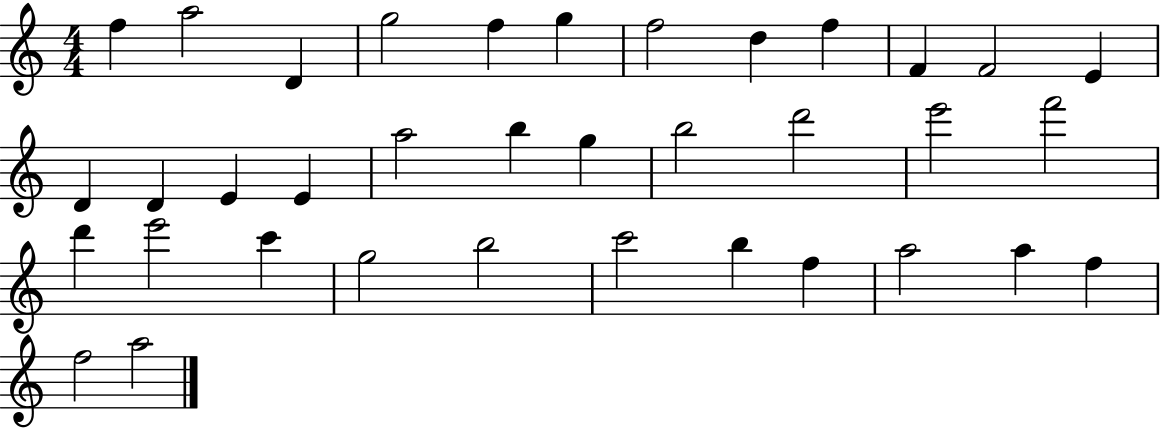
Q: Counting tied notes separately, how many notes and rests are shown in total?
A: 36